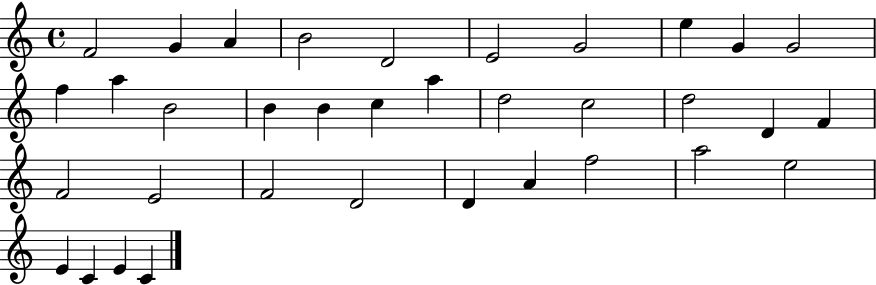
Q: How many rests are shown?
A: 0